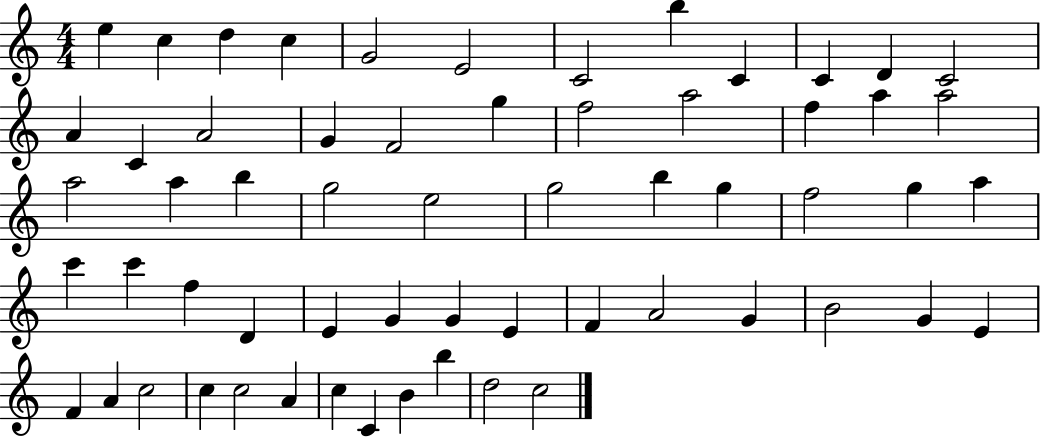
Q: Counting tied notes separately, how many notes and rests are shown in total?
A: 60